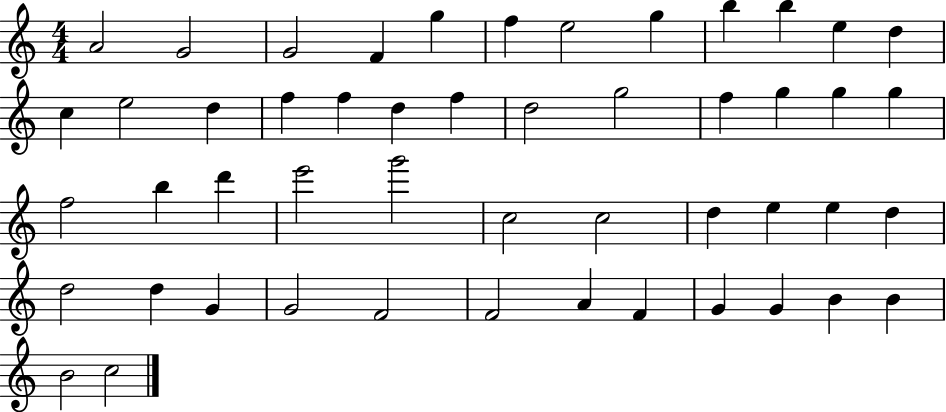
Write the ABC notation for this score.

X:1
T:
M:4/4
L:1/8
K:C
A4 G4 | G4 F2 g2 | f2 e4 g2 | b2 b2 e2 d2 |
c2 e4 d2 | f2 f2 d2 f2 | d4 g4 | f2 g2 g2 g2 |
f4 b2 d'2 | e'4 g'4 | c4 c4 | d2 e2 e2 d2 |
d4 d2 G2 | G4 F4 | F4 A2 F2 | G2 G2 B2 B2 |
B4 c4 |]